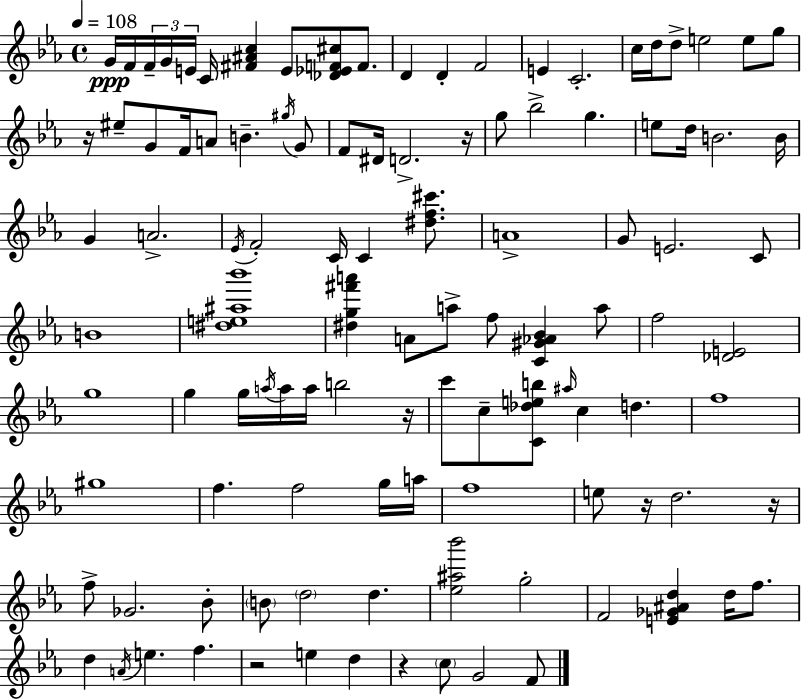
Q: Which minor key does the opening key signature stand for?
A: C minor